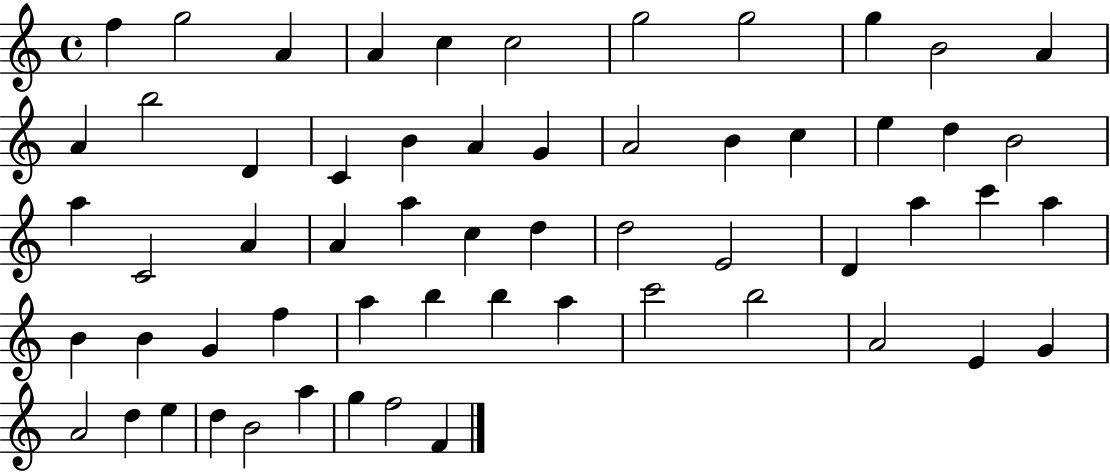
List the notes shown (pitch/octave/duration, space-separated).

F5/q G5/h A4/q A4/q C5/q C5/h G5/h G5/h G5/q B4/h A4/q A4/q B5/h D4/q C4/q B4/q A4/q G4/q A4/h B4/q C5/q E5/q D5/q B4/h A5/q C4/h A4/q A4/q A5/q C5/q D5/q D5/h E4/h D4/q A5/q C6/q A5/q B4/q B4/q G4/q F5/q A5/q B5/q B5/q A5/q C6/h B5/h A4/h E4/q G4/q A4/h D5/q E5/q D5/q B4/h A5/q G5/q F5/h F4/q